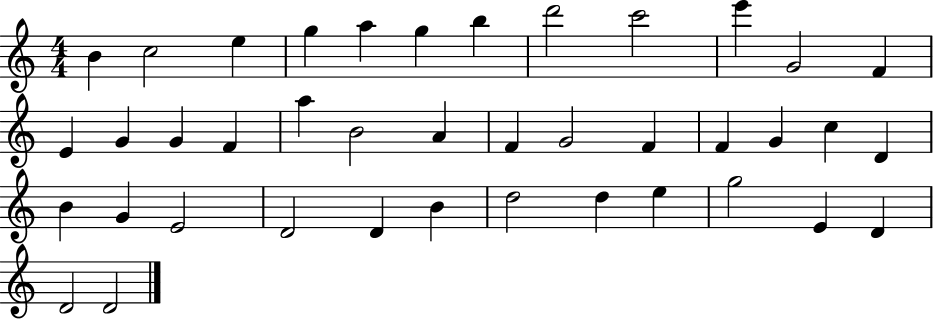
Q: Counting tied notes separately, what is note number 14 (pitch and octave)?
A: G4